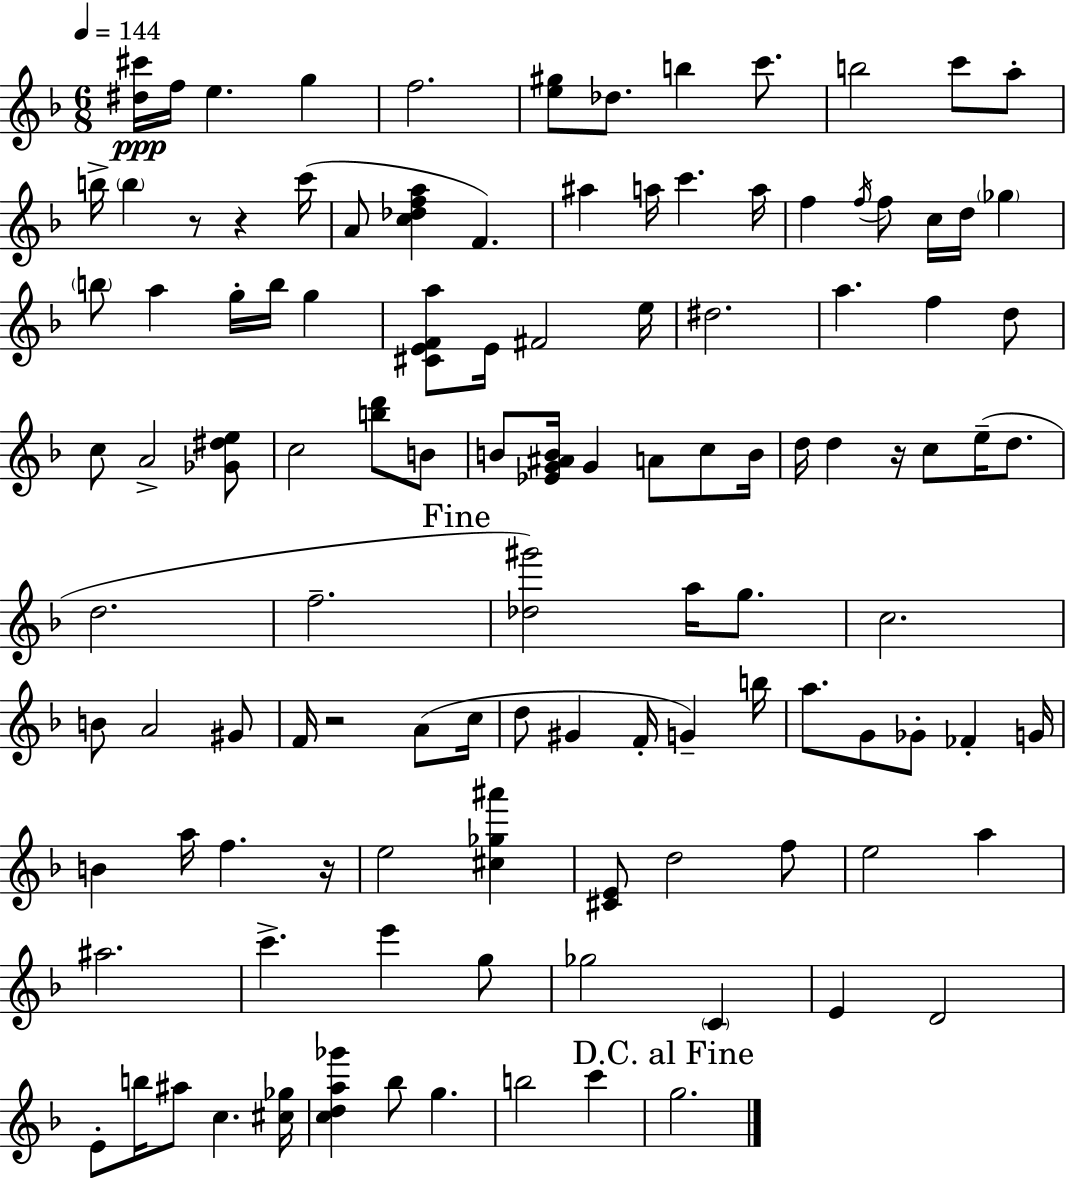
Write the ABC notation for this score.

X:1
T:
M:6/8
L:1/8
Q:1/4=144
K:Dm
!ppp![^d^c']/2 f/2 e3 g2 | f6 | [e^g] _d3/2 =b2 c'3/2 | =b4 c' .a |
!accent!=b/2 =b2 z z2 (c'/2 | A [c_dfa]2 F3) | ^a2 =a/2 c'3 =a/2 | f2 {/f/2} f c/2 d/2 _g2 |
=b a2 .g/2 =b/2 g2 | [^CEFa] E/2 ^F4 e/2 | ^d6 | a3 f2 d |
c !accent!A4 [_G^de] | c4 [=bd'] =B | =B [_EG^A=B]/2 G2 =A c =B/2 | d/2 d2 z/2 c (!tenuto!e/2 d3/2 |
d6 | !tenuto!f6 "^Fine"| [_d^g']4) a/2 =g3/2 | c6 |
=B A4 ^G | F/2 z4 (A c/2 | d ^G2 .F/2 !tenuto!=G2) =b/2 | a3/2 G ._G ._F2 =G/2 |
=B2 a/2 f3 z/2 | e4 [^c_g^a']2 | [^CE] d4 f | e4 a2 |
^a6 | !accent!c'3 e'2 g | _g4 C2 | E2 D4 |
.E =b/2 ^a c3 [^c_g]/2 | [cda_g']2 b =g3 | =b4 c'2 | g6 "^D.C. al Fine"|]